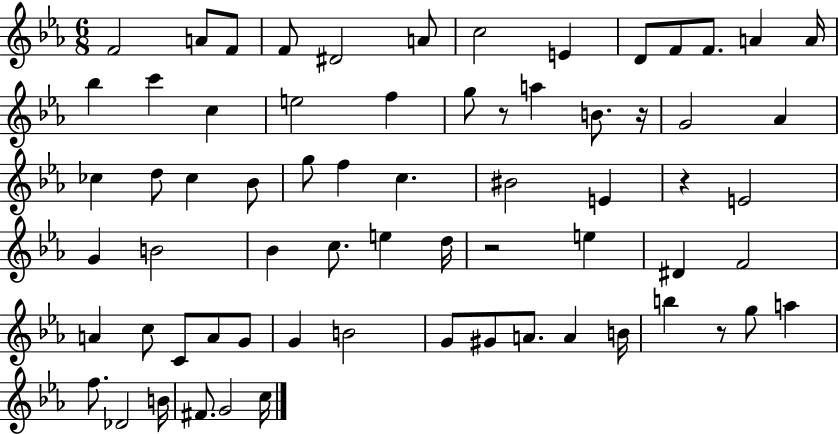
F4/h A4/e F4/e F4/e D#4/h A4/e C5/h E4/q D4/e F4/e F4/e. A4/q A4/s Bb5/q C6/q C5/q E5/h F5/q G5/e R/e A5/q B4/e. R/s G4/h Ab4/q Cb5/q D5/e Cb5/q Bb4/e G5/e F5/q C5/q. B#4/h E4/q R/q E4/h G4/q B4/h Bb4/q C5/e. E5/q D5/s R/h E5/q D#4/q F4/h A4/q C5/e C4/e A4/e G4/e G4/q B4/h G4/e G#4/e A4/e. A4/q B4/s B5/q R/e G5/e A5/q F5/e. Db4/h B4/s F#4/e. G4/h C5/s